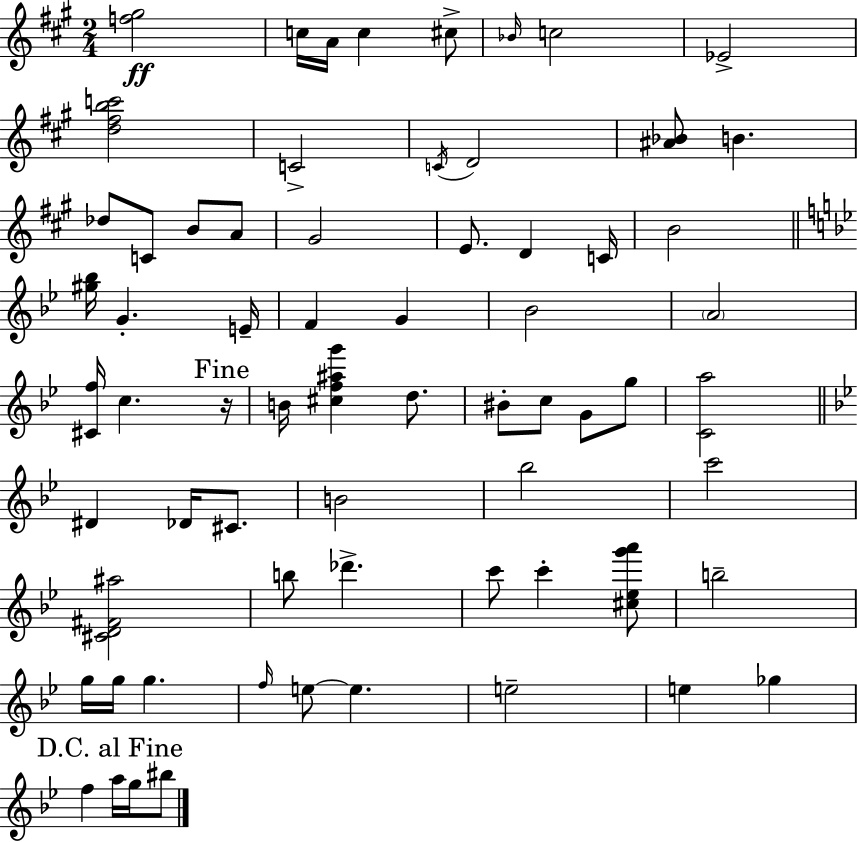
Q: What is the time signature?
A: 2/4